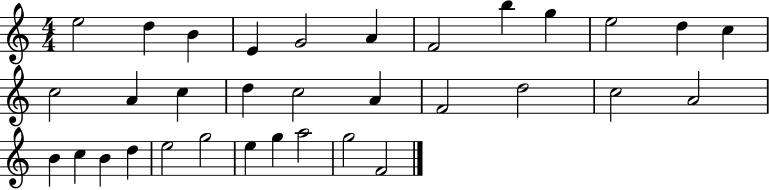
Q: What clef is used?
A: treble